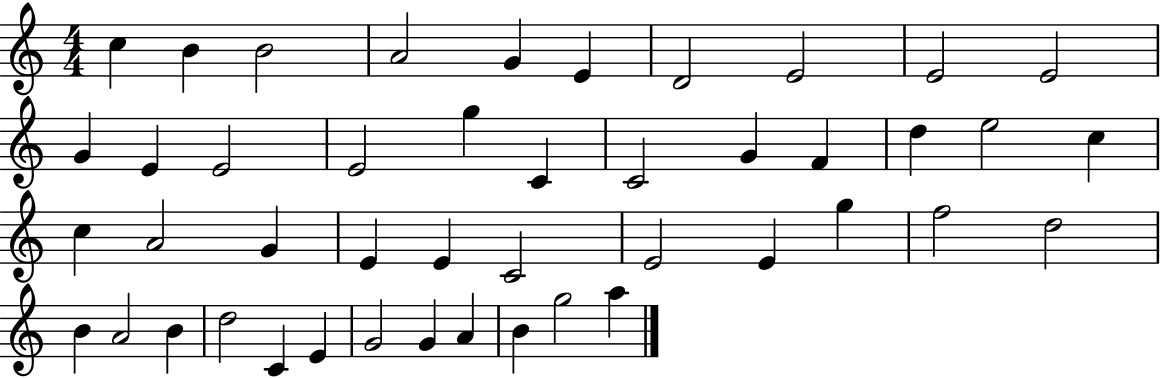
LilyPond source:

{
  \clef treble
  \numericTimeSignature
  \time 4/4
  \key c \major
  c''4 b'4 b'2 | a'2 g'4 e'4 | d'2 e'2 | e'2 e'2 | \break g'4 e'4 e'2 | e'2 g''4 c'4 | c'2 g'4 f'4 | d''4 e''2 c''4 | \break c''4 a'2 g'4 | e'4 e'4 c'2 | e'2 e'4 g''4 | f''2 d''2 | \break b'4 a'2 b'4 | d''2 c'4 e'4 | g'2 g'4 a'4 | b'4 g''2 a''4 | \break \bar "|."
}